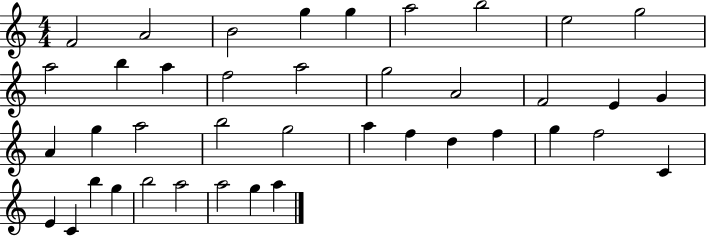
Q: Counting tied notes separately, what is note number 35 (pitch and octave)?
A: G5